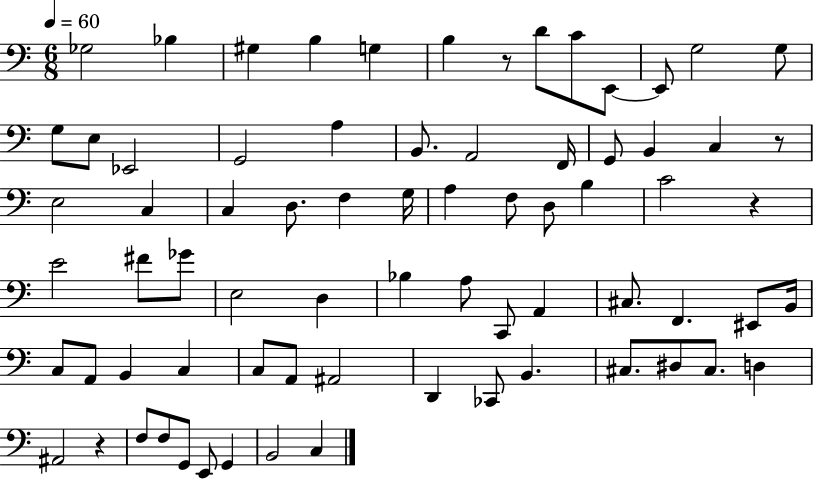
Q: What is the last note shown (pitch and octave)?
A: C3